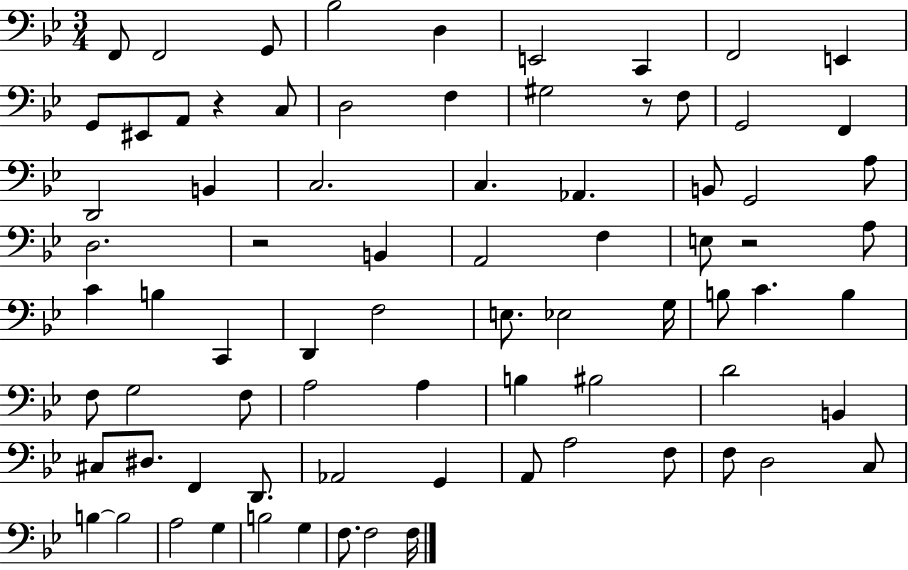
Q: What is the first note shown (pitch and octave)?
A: F2